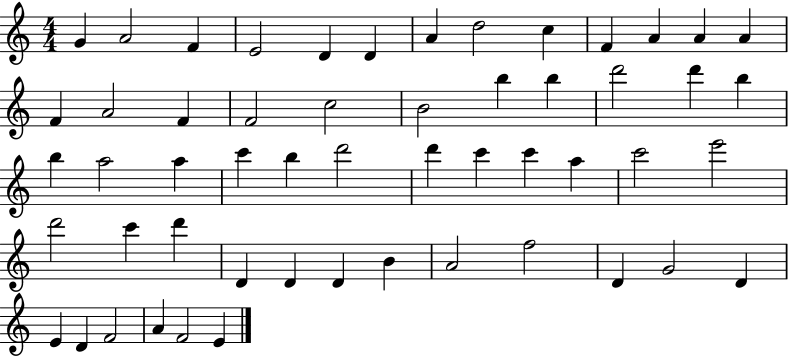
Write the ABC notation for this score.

X:1
T:
M:4/4
L:1/8
K:C
G2 A4 F2 | E4 D2 D2 | A2 d4 c2 | F2 A2 A2 A2 |
F2 A4 F2 | F4 c4 | B4 b2 b2 | d'4 d'2 b2 |
b2 a4 a2 | c'2 b2 d'4 | d'2 c'2 c'2 a2 | c'4 e'4 |
d'4 c'2 d'2 | D2 D2 D2 B2 | A4 f4 | D2 G4 D2 |
E2 D2 F4 | A2 F4 E2 |]